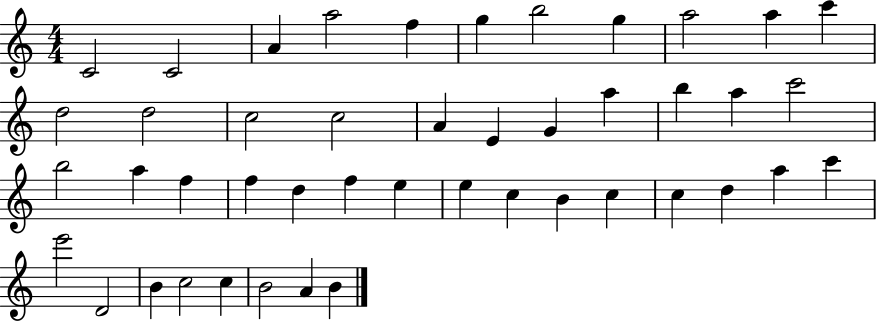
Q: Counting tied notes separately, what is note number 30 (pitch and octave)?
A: E5